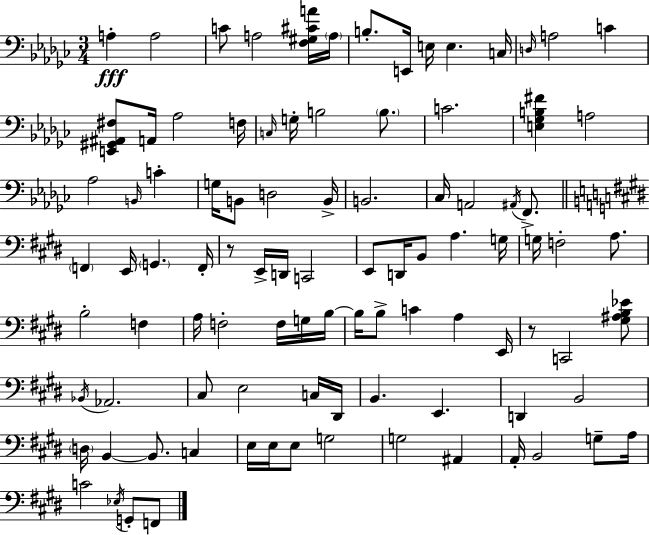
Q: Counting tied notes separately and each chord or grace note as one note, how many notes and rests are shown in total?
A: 96